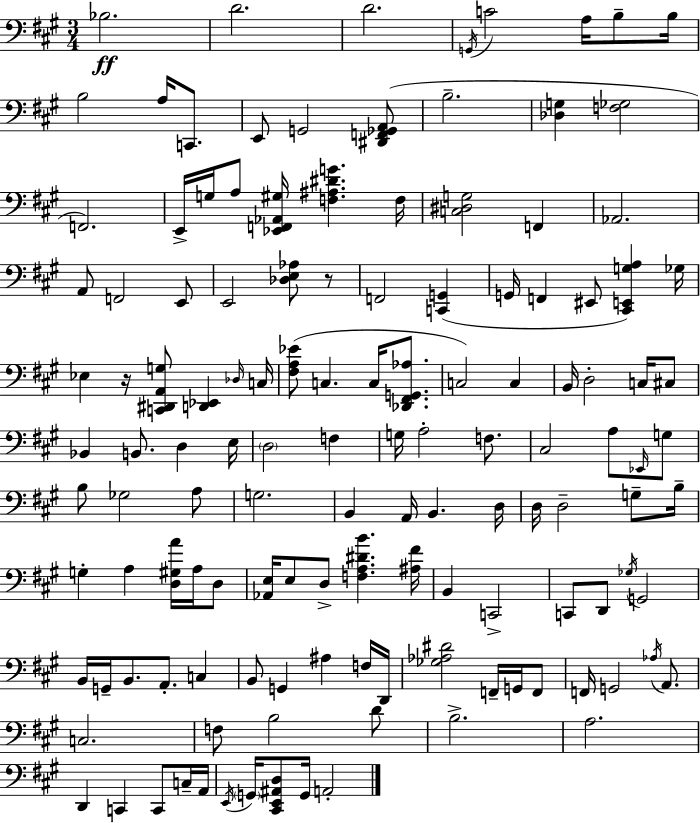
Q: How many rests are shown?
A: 2